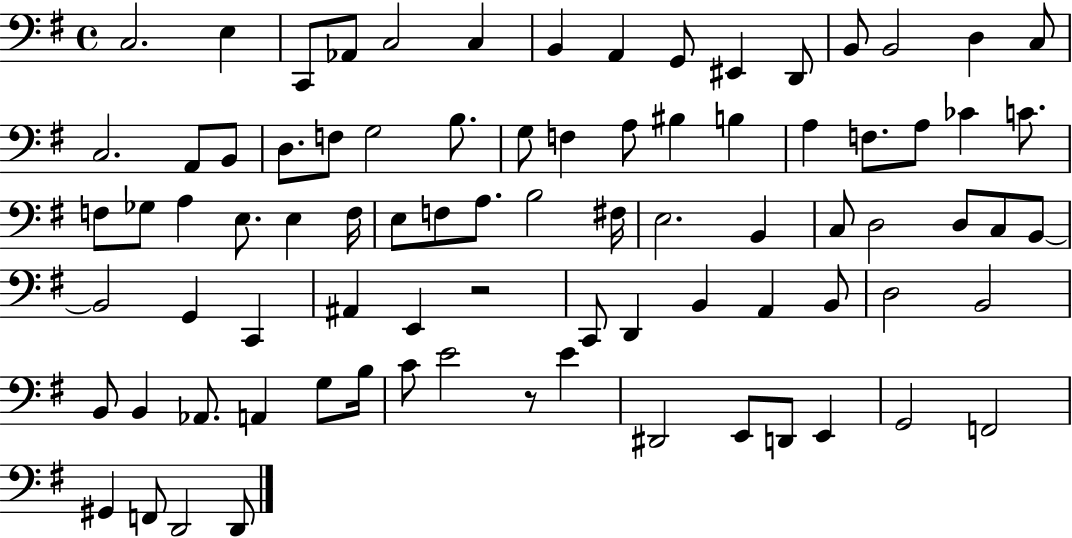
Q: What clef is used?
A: bass